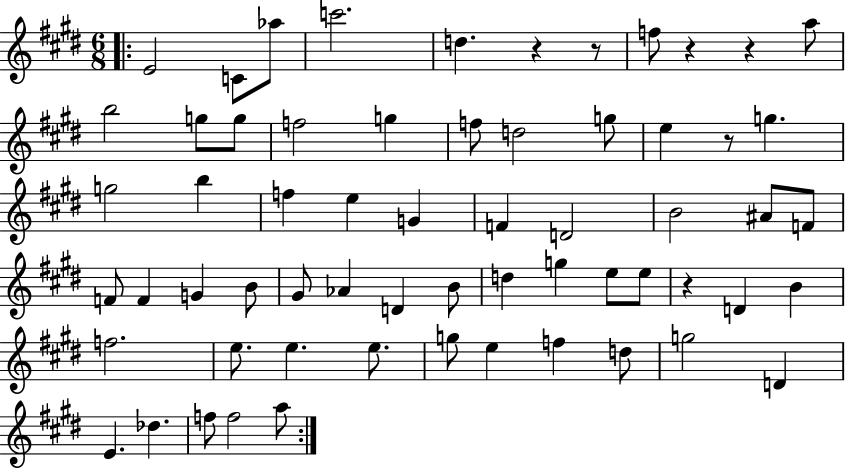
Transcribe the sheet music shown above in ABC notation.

X:1
T:
M:6/8
L:1/8
K:E
|: E4 =C _a | =c'6 | =d3 z2 z | =f z2 z2 a |
b4 =g =g | =f4 =g2 | =f =d4 =g | e2 z =g3 |
=g4 b2 | =f2 e2 =G2 | =F2 =D4 | B4 ^A =F |
=F =F2 =G2 B | G _A2 =D2 B | =d2 =g2 e e | z2 =D2 B2 |
=f6 | e3/2 e3 e3/2 | =g e2 =f2 =d | =g4 =D2 |
E3 _d3 | =f =f4 a :|